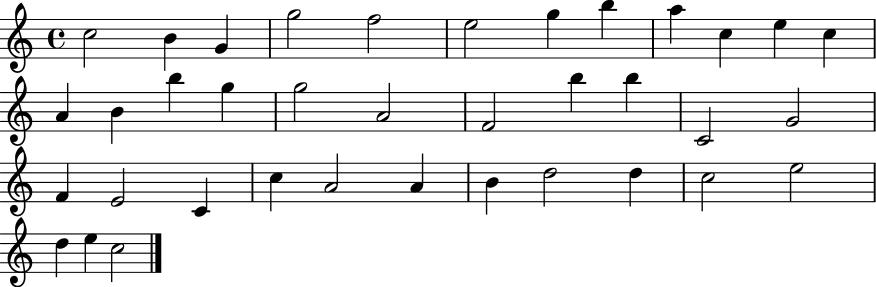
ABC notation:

X:1
T:
M:C
L:1/8
K:C
c4 B2 G2 | g4 f4 | e4 g2 b2 | a2 c2 e2 c2 |
A2 B2 b2 g2 | g4 A4 | F4 b2 b2 | C4 G4 |
F2 E4 C2 | c2 A4 A2 | B2 d4 d2 | c4 e4 |
d2 e2 c4 |]